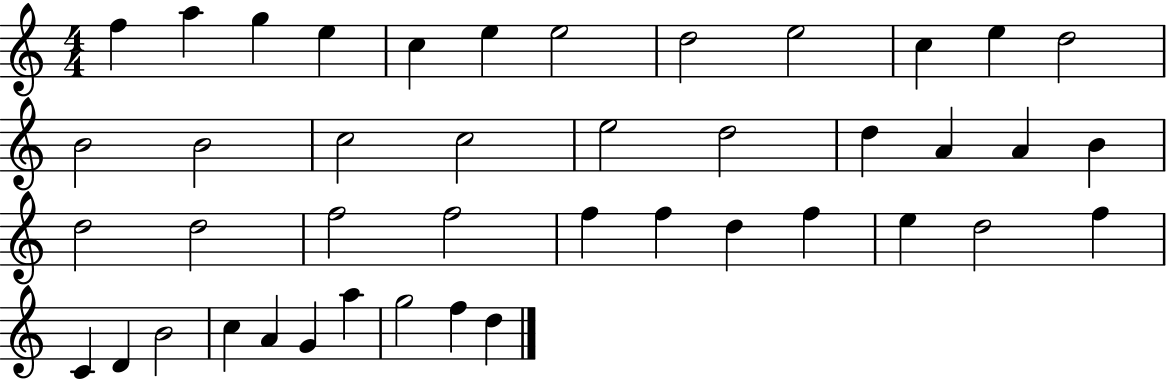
{
  \clef treble
  \numericTimeSignature
  \time 4/4
  \key c \major
  f''4 a''4 g''4 e''4 | c''4 e''4 e''2 | d''2 e''2 | c''4 e''4 d''2 | \break b'2 b'2 | c''2 c''2 | e''2 d''2 | d''4 a'4 a'4 b'4 | \break d''2 d''2 | f''2 f''2 | f''4 f''4 d''4 f''4 | e''4 d''2 f''4 | \break c'4 d'4 b'2 | c''4 a'4 g'4 a''4 | g''2 f''4 d''4 | \bar "|."
}